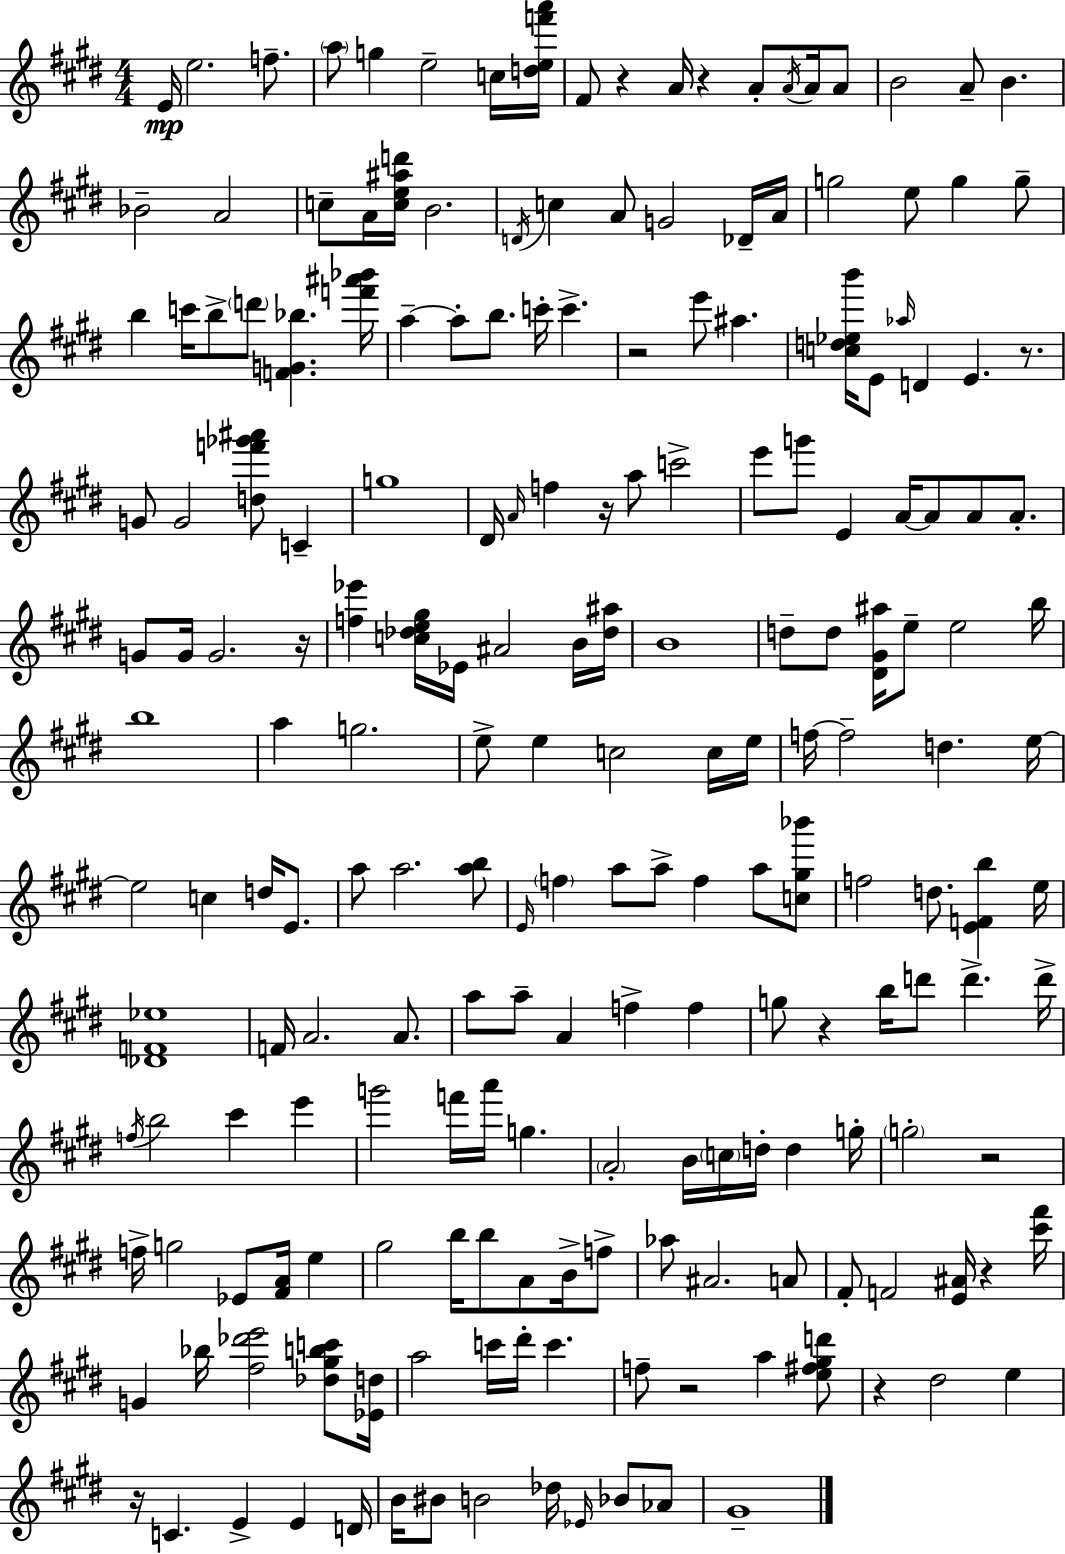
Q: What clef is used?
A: treble